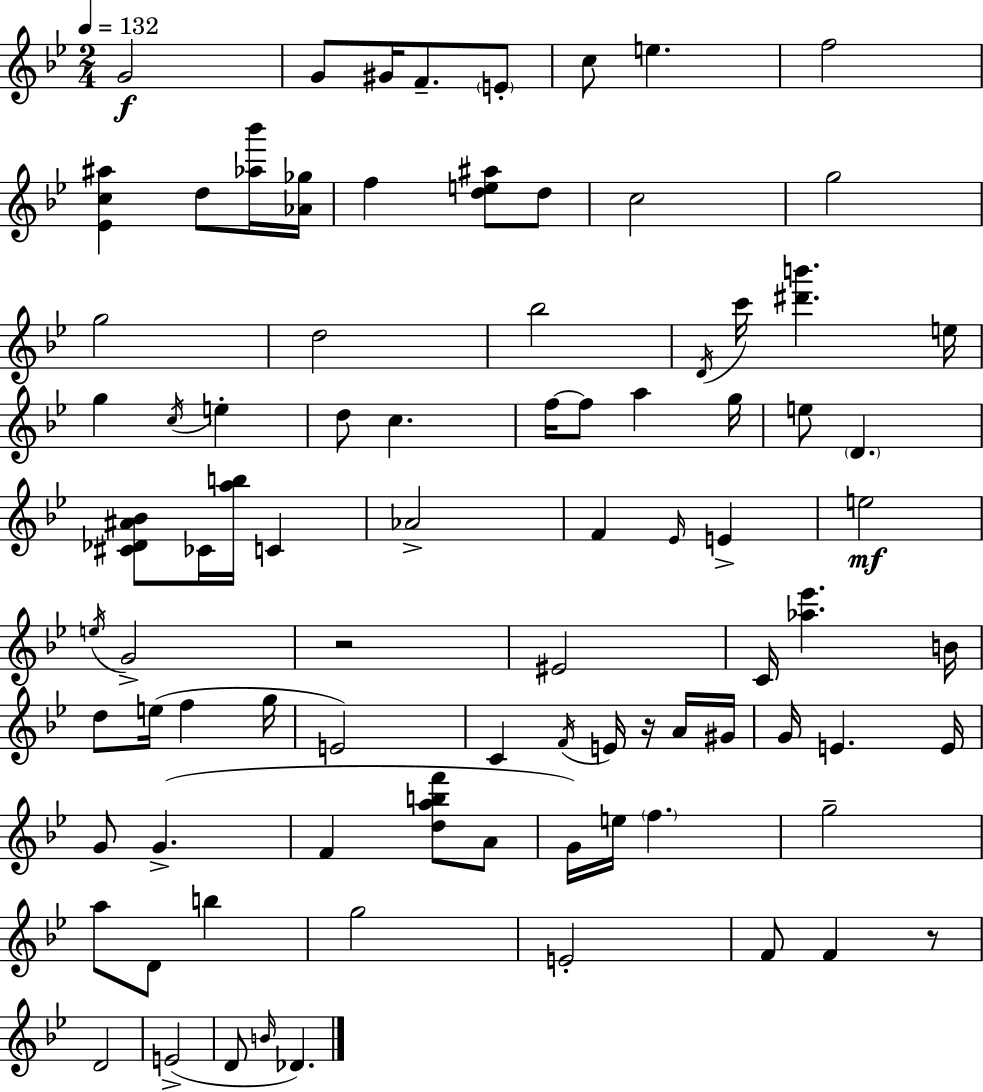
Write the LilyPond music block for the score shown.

{
  \clef treble
  \numericTimeSignature
  \time 2/4
  \key bes \major
  \tempo 4 = 132
  g'2\f | g'8 gis'16 f'8.-- \parenthesize e'8-. | c''8 e''4. | f''2 | \break <ees' c'' ais''>4 d''8 <aes'' bes'''>16 <aes' ges''>16 | f''4 <d'' e'' ais''>8 d''8 | c''2 | g''2 | \break g''2 | d''2 | bes''2 | \acciaccatura { d'16 } c'''16 <dis''' b'''>4. e''16 | \break g''4 \acciaccatura { c''16 } e''4-. | d''8 c''4. | f''16~ f''8 a''4 g''16 | e''8 \parenthesize d'4. | \break <cis' des' ais' bes'>8 ces'16 <a'' b''>16 c'4 | aes'2-> | f'4 \grace { ees'16 } e'4-> | e''2\mf | \break \acciaccatura { e''16 } g'2-> | r2 | eis'2 | c'16 <aes'' ees'''>4. b'16 | \break d''8 e''16( f''4 g''16 | e'2) | c'4 \acciaccatura { f'16 } e'16 r16 a'16 gis'16 | g'16 e'4. e'16 | \break g'8 g'4.->( | f'4 <d'' a'' b'' f'''>8 a'8 | g'16) e''16 \parenthesize f''4. | g''2-- | \break a''8 d'8 b''4 | g''2 | e'2-. | f'8 f'4 r8 | \break d'2 | e'2->( | d'8 \grace { b'16 } des'4.) | \bar "|."
}